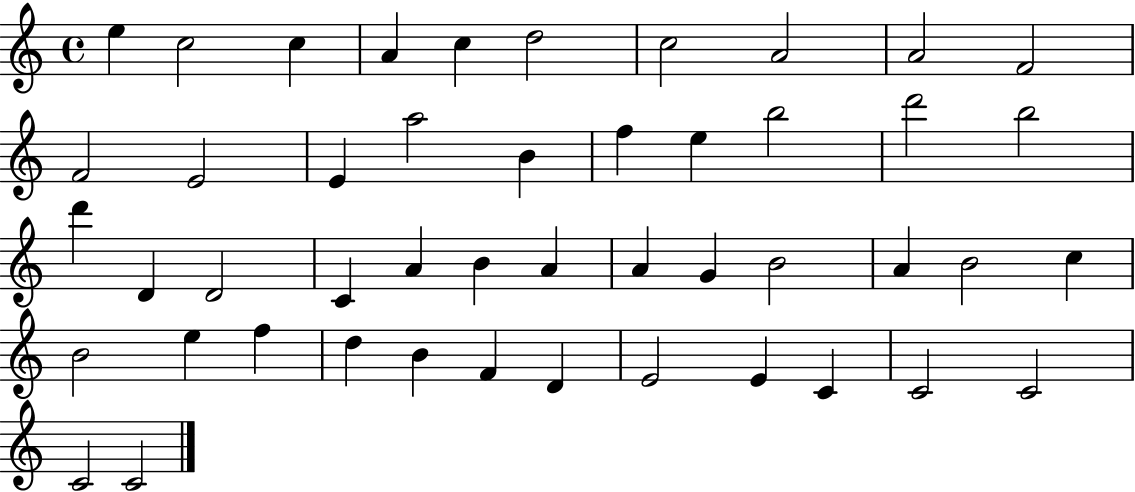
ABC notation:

X:1
T:
M:C
L:1/8
K:C
e2 c4 c2 | A2 c2 d4 | c4 A4 | A4 F4 |
F4 E4 | E2 a4 B2 | f2 e2 b4 | d'4 b4 |
d'2 D2 D4 | C2 A2 B2 A2 | A2 G2 B4 | A2 B4 c2 |
B4 e2 f2 | d2 B2 F2 D2 | E4 E2 C2 | C4 C4 |
C4 C4 |]